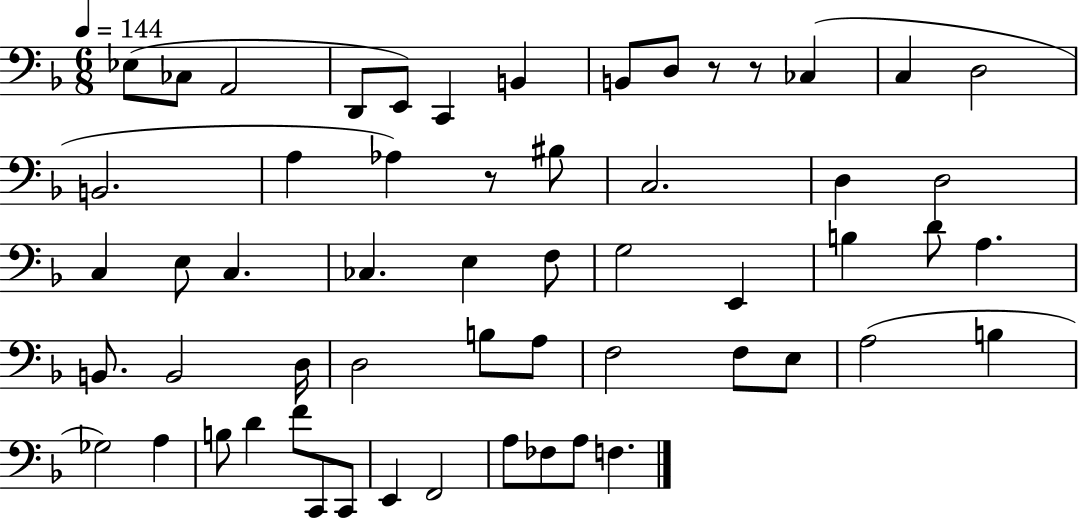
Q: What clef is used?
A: bass